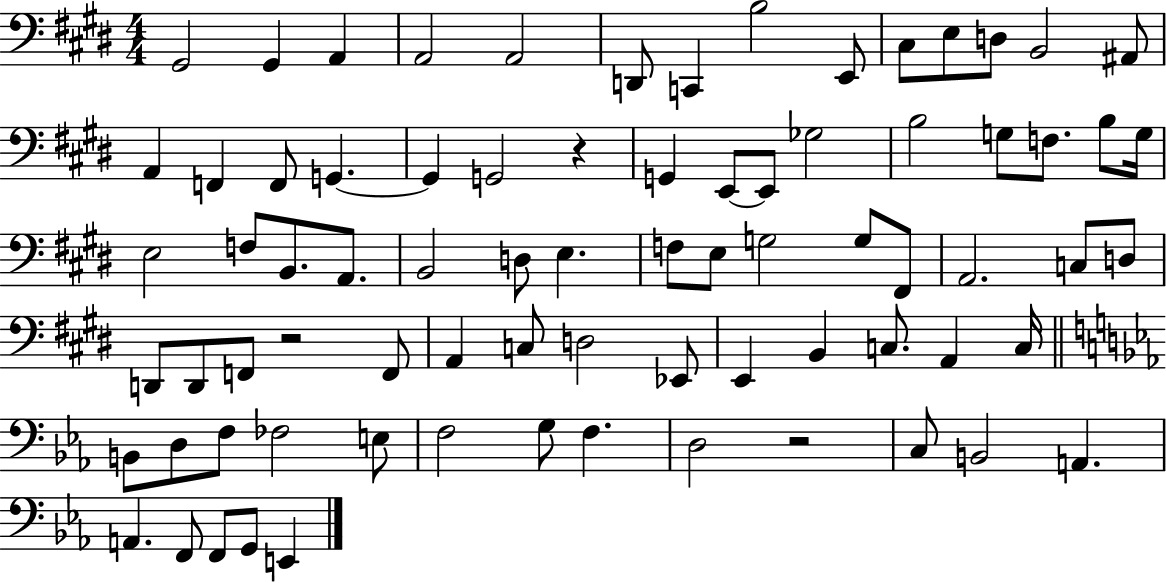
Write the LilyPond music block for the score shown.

{
  \clef bass
  \numericTimeSignature
  \time 4/4
  \key e \major
  gis,2 gis,4 a,4 | a,2 a,2 | d,8 c,4 b2 e,8 | cis8 e8 d8 b,2 ais,8 | \break a,4 f,4 f,8 g,4.~ | g,4 g,2 r4 | g,4 e,8~ e,8 ges2 | b2 g8 f8. b8 g16 | \break e2 f8 b,8. a,8. | b,2 d8 e4. | f8 e8 g2 g8 fis,8 | a,2. c8 d8 | \break d,8 d,8 f,8 r2 f,8 | a,4 c8 d2 ees,8 | e,4 b,4 c8. a,4 c16 | \bar "||" \break \key c \minor b,8 d8 f8 fes2 e8 | f2 g8 f4. | d2 r2 | c8 b,2 a,4. | \break a,4. f,8 f,8 g,8 e,4 | \bar "|."
}